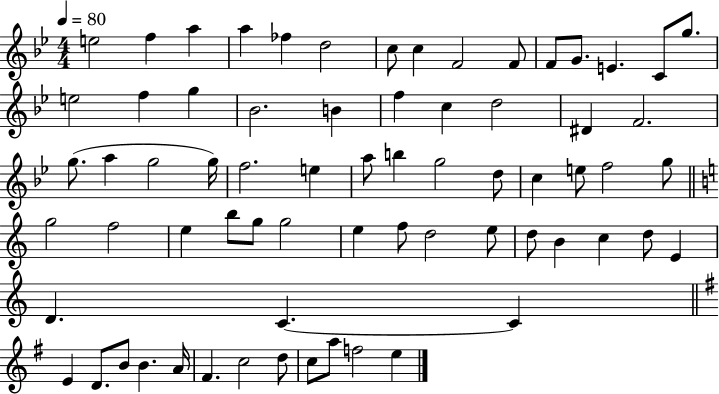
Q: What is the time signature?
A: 4/4